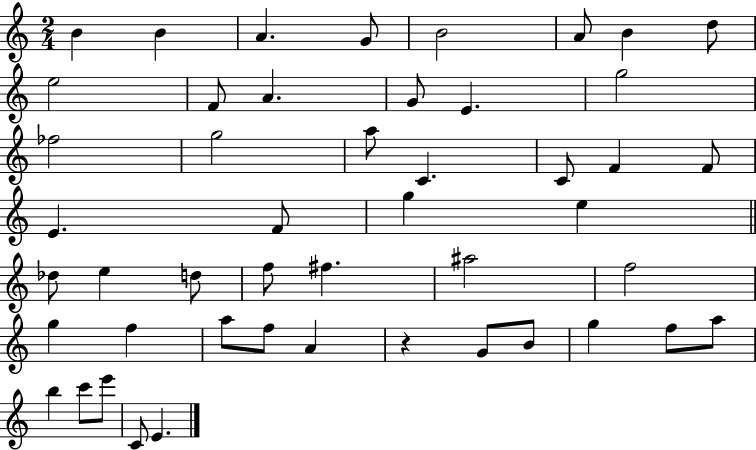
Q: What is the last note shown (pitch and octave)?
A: E4